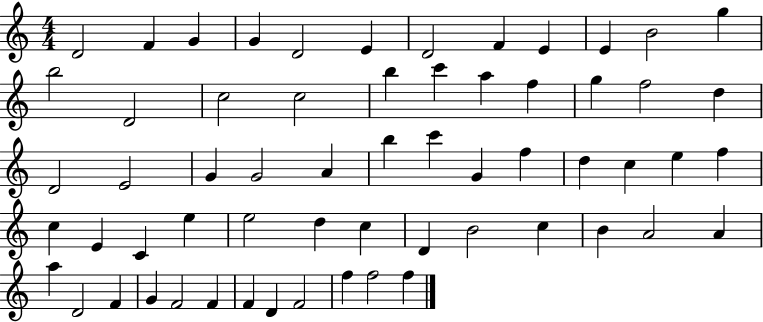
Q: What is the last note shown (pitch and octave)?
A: F5